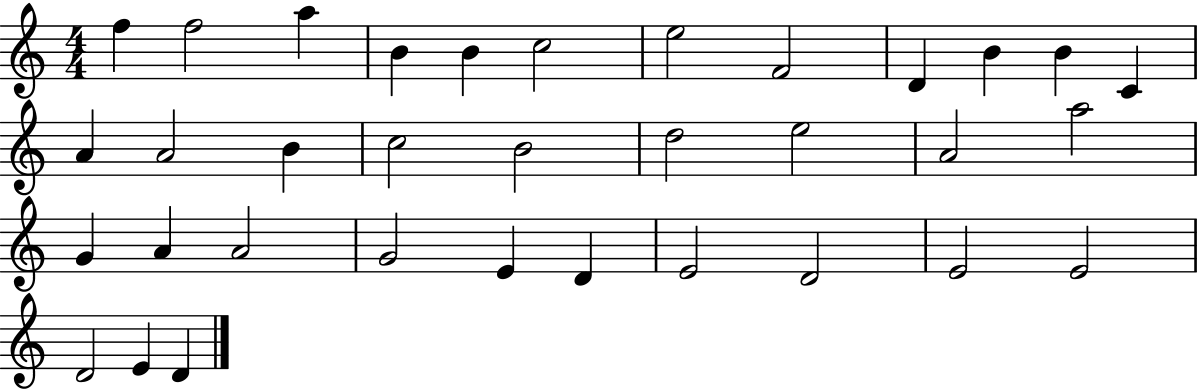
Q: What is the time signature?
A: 4/4